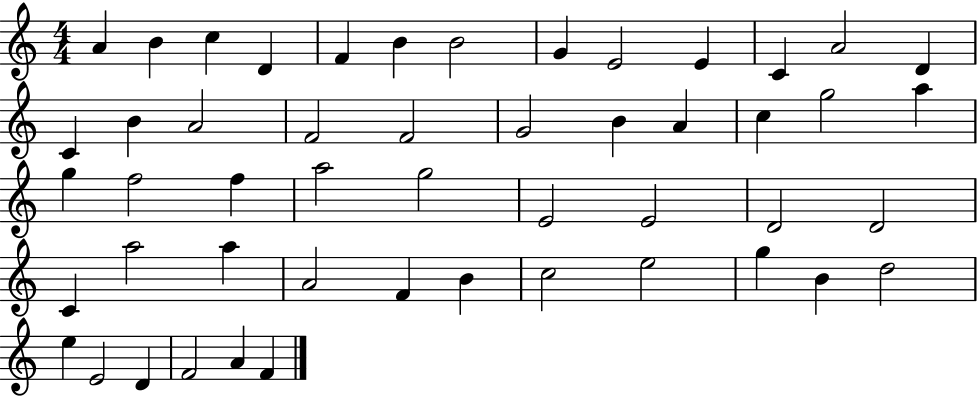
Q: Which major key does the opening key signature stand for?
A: C major